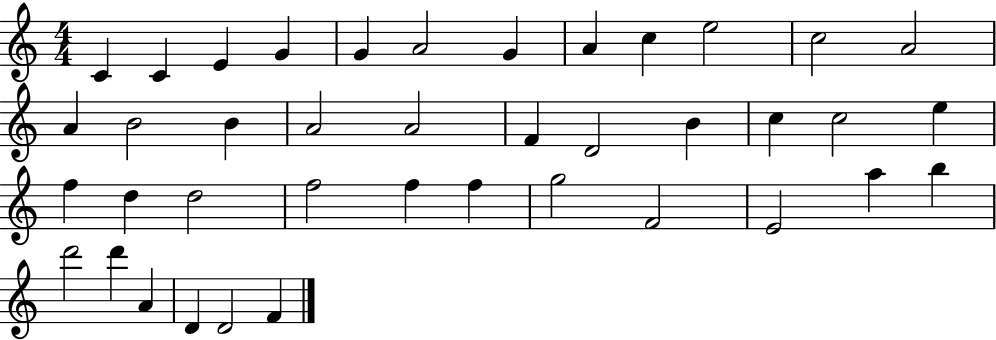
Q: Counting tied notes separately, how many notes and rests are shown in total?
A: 40